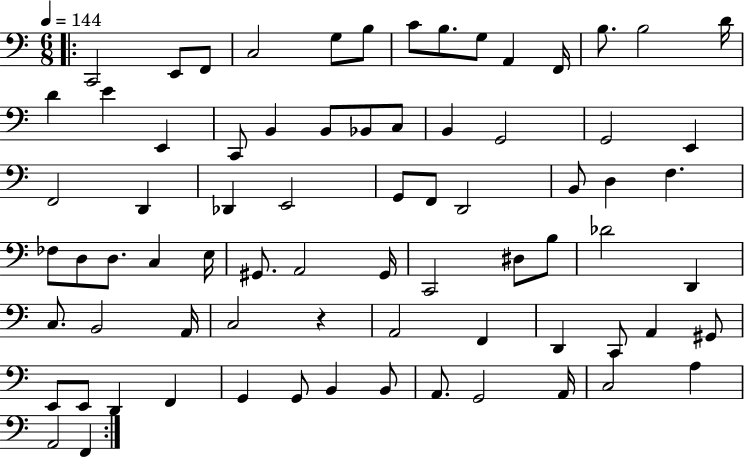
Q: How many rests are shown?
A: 1